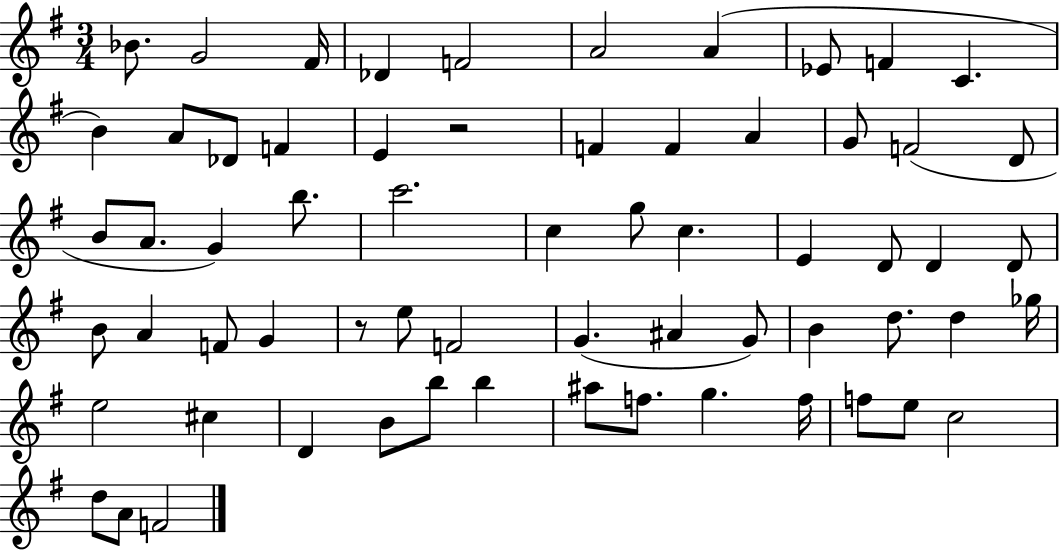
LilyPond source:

{
  \clef treble
  \numericTimeSignature
  \time 3/4
  \key g \major
  bes'8. g'2 fis'16 | des'4 f'2 | a'2 a'4( | ees'8 f'4 c'4. | \break b'4) a'8 des'8 f'4 | e'4 r2 | f'4 f'4 a'4 | g'8 f'2( d'8 | \break b'8 a'8. g'4) b''8. | c'''2. | c''4 g''8 c''4. | e'4 d'8 d'4 d'8 | \break b'8 a'4 f'8 g'4 | r8 e''8 f'2 | g'4.( ais'4 g'8) | b'4 d''8. d''4 ges''16 | \break e''2 cis''4 | d'4 b'8 b''8 b''4 | ais''8 f''8. g''4. f''16 | f''8 e''8 c''2 | \break d''8 a'8 f'2 | \bar "|."
}